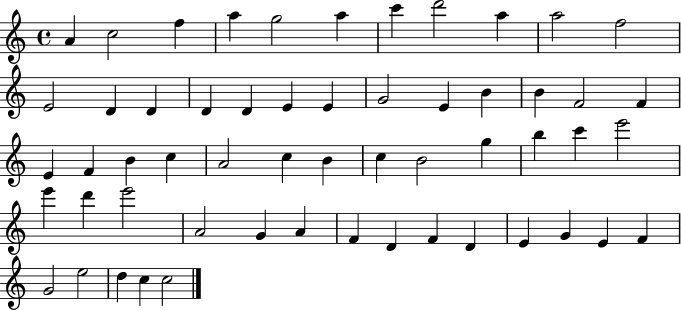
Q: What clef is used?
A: treble